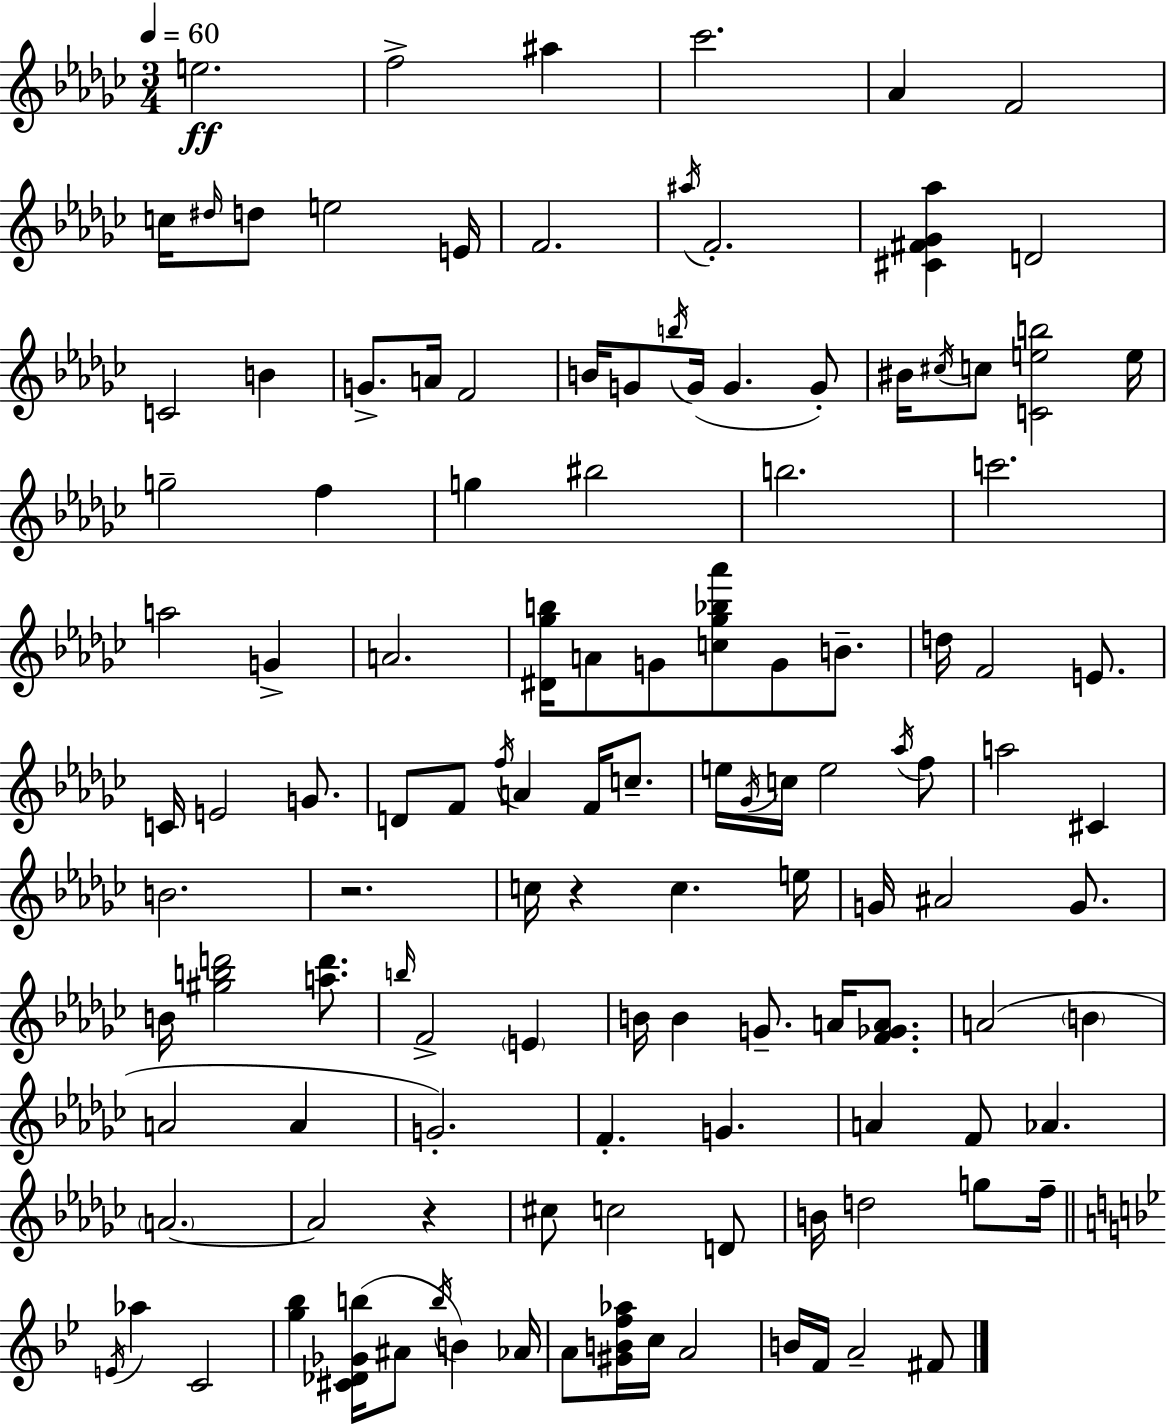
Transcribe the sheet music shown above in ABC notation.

X:1
T:
M:3/4
L:1/8
Q:1/4=60
K:Ebm
!ff!=e6 | !accent!f4 ^a2 | c'6 | A2 F4 |
=c/2 {^d/2} =d =e4 =E/2 | F6 | {/^a/2} .F6 | [^C^FGa]2 =D4 |
=C4 =B2 | !accent!=G3/2 =A/2 F4 | =B/2 =G {/=b/2} (=G/2 =G3 .=G) | ^B/2 {/^c/2} =c [=C=e=b]4 =e/2 |
!tenuto!=g4 f2 | =g2 ^b4 | =b6 | =c'6 |
=a4 !accent!=G2 | =A6 | [^Dg=b]/2 =A =G [=c_g_b_a'] =G !tenuto!=B3/2 | =d/2 F4 =E3/2 |
=C/2 =E4 =G3/2 | =D F {/f/2} =A2 F/2 !tenuto!=c3/2 | =e/2 {/G/2} =c/2 =e4 {/a/2} f | =a4 ^C2 |
=B6 | z6 | =c/2 z2 =c3 =e/2 | =G/2 ^A4 =G3/2 |
=B/2 [^g=b=d']4 [=a=d']3/2 | {=b/2} !accent!F4 =E2 | =B/2 =B2 !tenuto!=G3/2 =A/2 [F_G=A]3/2 | (=A4 =B2 |
=A4 =A2 | .=G6) | .F3 =G3 | =A2 F _A3 |
=A6- | =A4 z2 | ^c =c4 =D | =B/2 =d4 =g !tenuto!f/2 ||
K:Gm
{/=E/2} _a2 C4 | [gb]2 ([^C_D_G=b]/2 ^A {/=b/2} =B2) _A/2 | A [^G=Bf_a]/2 c/2 =A4 | =B/2 F/2 !tenuto!A4 ^F |]